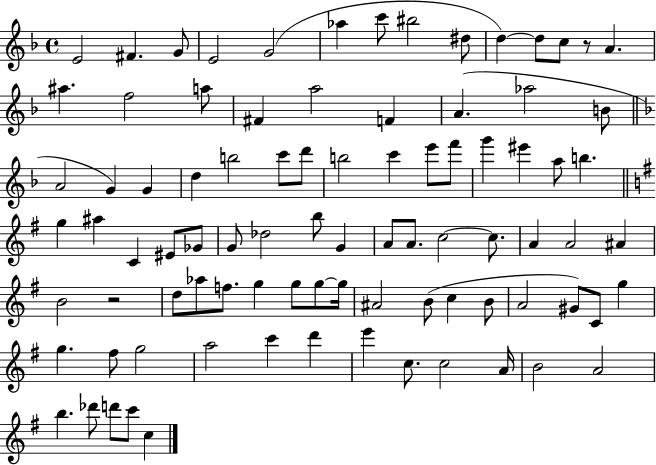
{
  \clef treble
  \time 4/4
  \defaultTimeSignature
  \key f \major
  e'2 fis'4. g'8 | e'2 g'2( | aes''4 c'''8 bis''2 dis''8 | d''4~) d''8 c''8 r8 a'4. | \break ais''4. f''2 a''8 | fis'4 a''2 f'4 | a'4.( aes''2 b'8 | \bar "||" \break \key d \minor a'2 g'4) g'4 | d''4 b''2 c'''8 d'''8 | b''2 c'''4 e'''8 f'''8 | g'''4 eis'''4 a''8 b''4. | \break \bar "||" \break \key e \minor g''4 ais''4 c'4 eis'8 ges'8 | g'8 des''2 b''8 g'4 | a'8 a'8. c''2~ c''8. | a'4 a'2 ais'4 | \break b'2 r2 | d''8 aes''8 f''8. g''4 g''8 g''8~ g''16 | ais'2 b'8( c''4 b'8 | a'2 gis'8) c'8 g''4 | \break g''4. fis''8 g''2 | a''2 c'''4 d'''4 | e'''4 c''8. c''2 a'16 | b'2 a'2 | \break b''4. des'''8 d'''8 c'''8 c''4 | \bar "|."
}